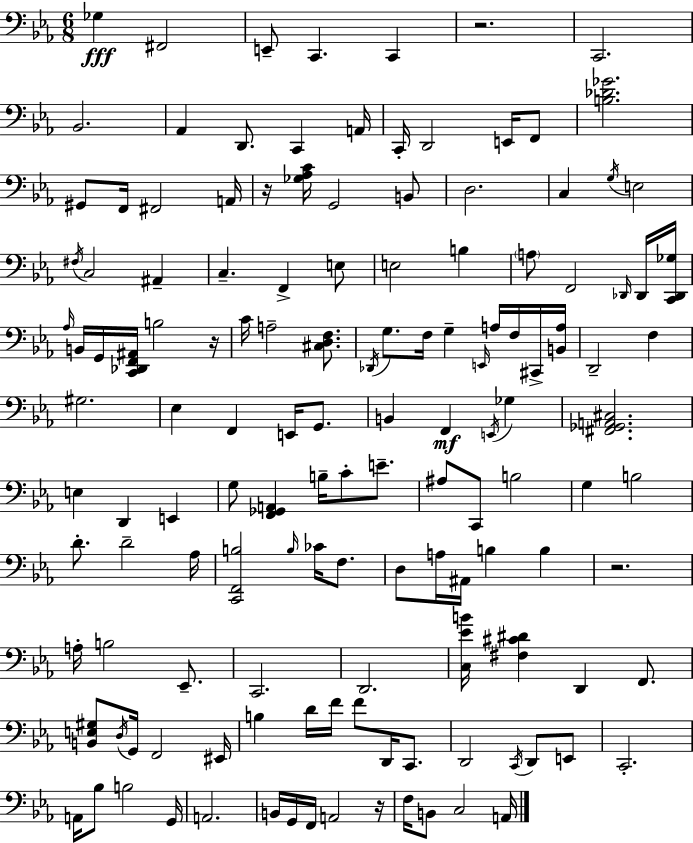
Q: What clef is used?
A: bass